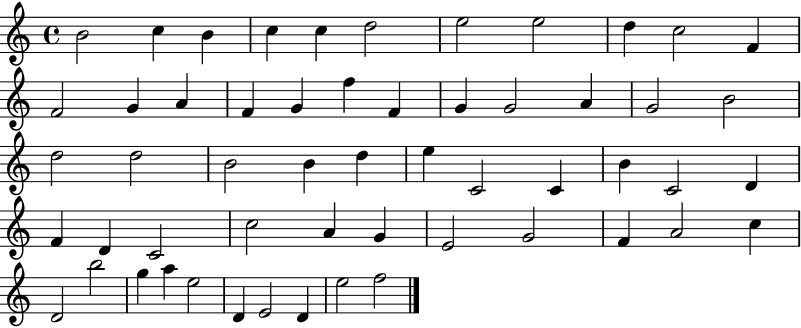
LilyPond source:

{
  \clef treble
  \time 4/4
  \defaultTimeSignature
  \key c \major
  b'2 c''4 b'4 | c''4 c''4 d''2 | e''2 e''2 | d''4 c''2 f'4 | \break f'2 g'4 a'4 | f'4 g'4 f''4 f'4 | g'4 g'2 a'4 | g'2 b'2 | \break d''2 d''2 | b'2 b'4 d''4 | e''4 c'2 c'4 | b'4 c'2 d'4 | \break f'4 d'4 c'2 | c''2 a'4 g'4 | e'2 g'2 | f'4 a'2 c''4 | \break d'2 b''2 | g''4 a''4 e''2 | d'4 e'2 d'4 | e''2 f''2 | \break \bar "|."
}